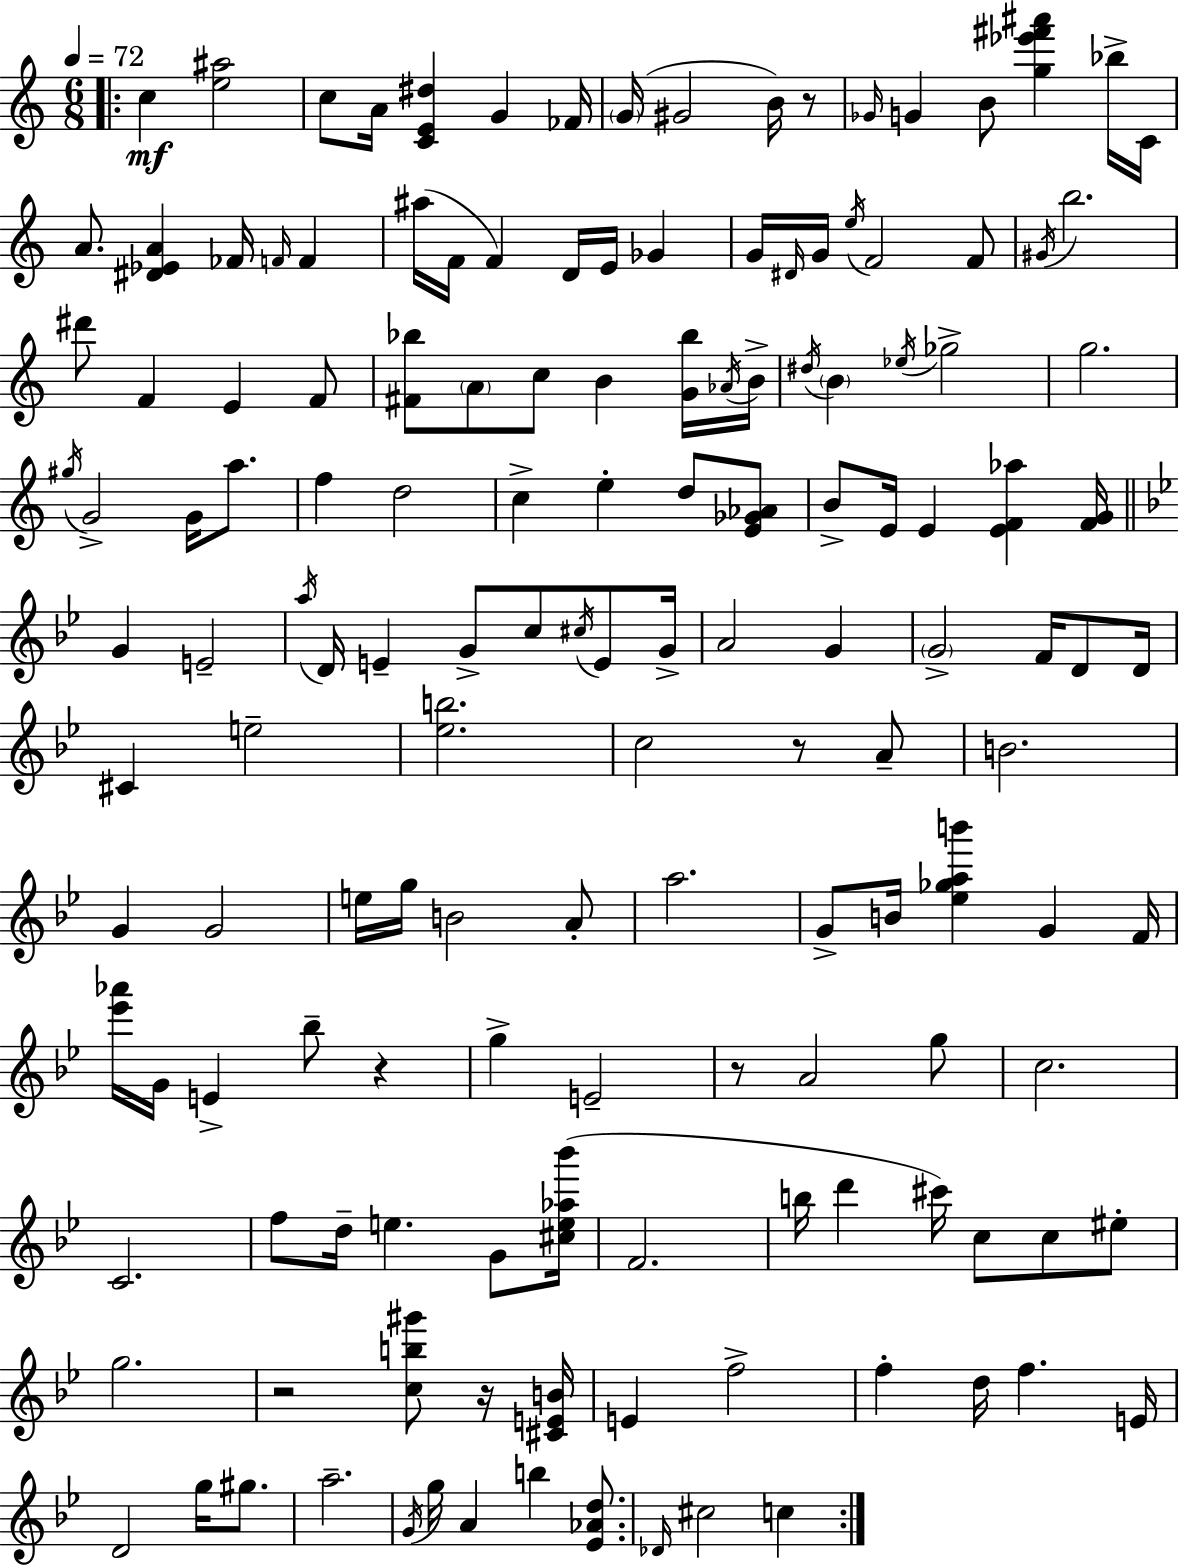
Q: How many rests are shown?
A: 6